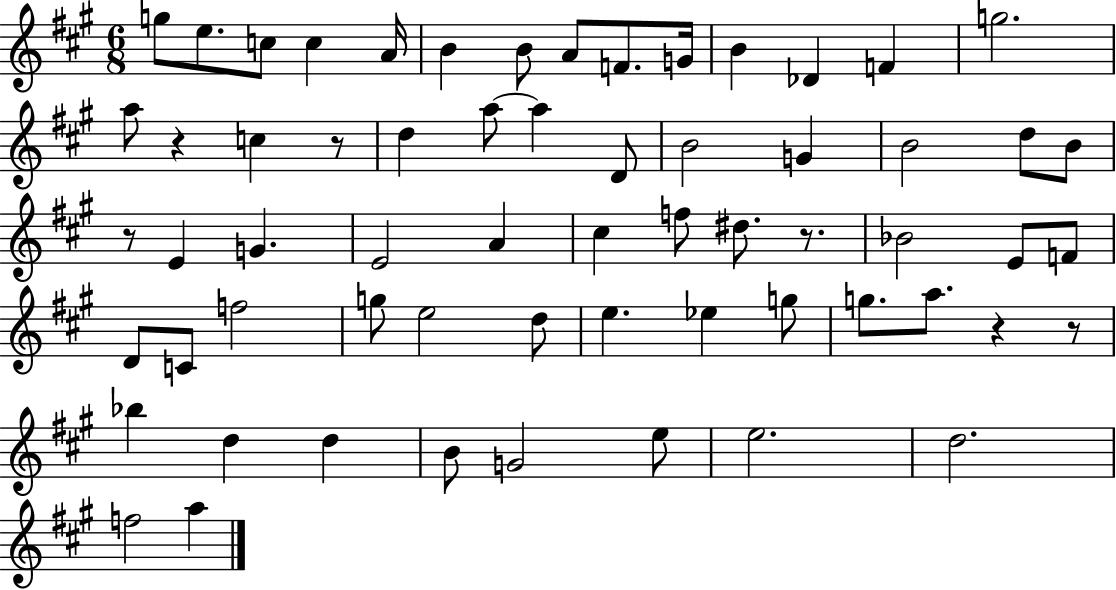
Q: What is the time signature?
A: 6/8